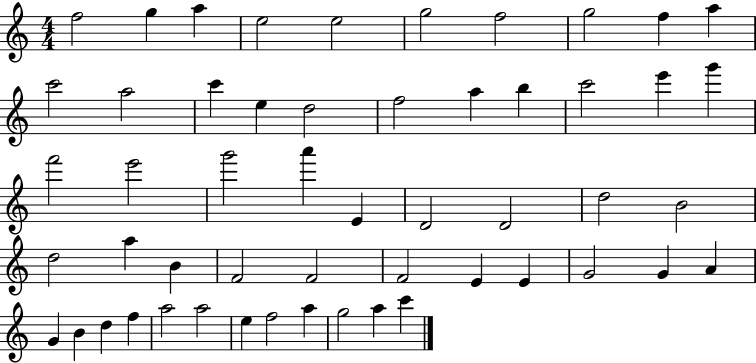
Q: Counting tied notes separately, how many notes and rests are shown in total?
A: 53